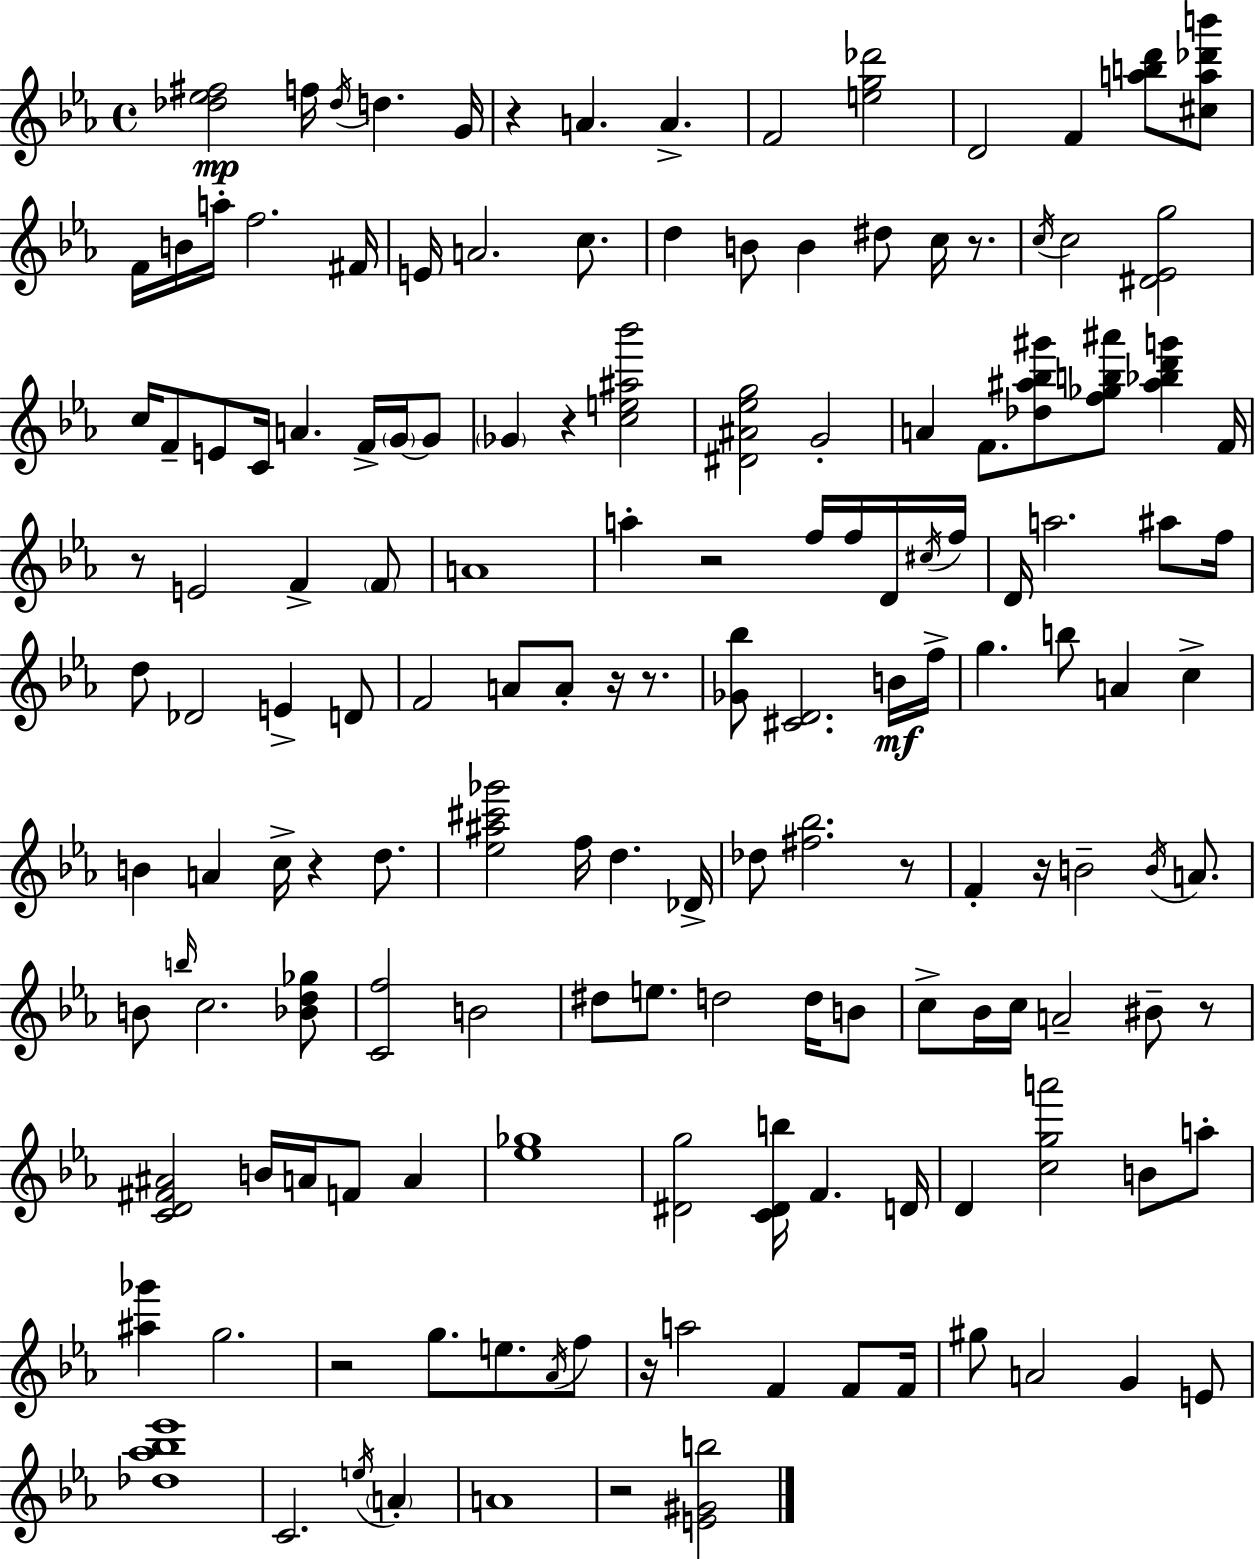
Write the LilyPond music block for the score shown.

{
  \clef treble
  \time 4/4
  \defaultTimeSignature
  \key c \minor
  <des'' ees'' fis''>2\mp f''16 \acciaccatura { des''16 } d''4. g'16 | r4 a'4. a'4.-> | f'2 <e'' g'' des'''>2 | d'2 f'4 <a'' b'' d'''>8 <cis'' a'' des''' b'''>8 | \break f'16 b'16 a''16-. f''2. fis'16 | e'16 a'2. c''8. | d''4 b'8 b'4 dis''8 c''16 r8. | \acciaccatura { c''16 } c''2 <dis' ees' g''>2 | \break c''16 f'8-- e'8 c'16 a'4. f'16-> \parenthesize g'16~ g'8 | \parenthesize ges'4 r4 <c'' e'' ais'' bes'''>2 | <dis' ais' ees'' g''>2 g'2-. | a'4 f'8. <des'' ais'' bes'' gis'''>8 <f'' ges'' b'' ais'''>8 <ais'' bes'' d''' g'''>4 f'16 | \break r8 e'2 f'4-> \parenthesize f'8 | a'1 | a''4-. r2 f''16 f''16 d'16 \acciaccatura { cis''16 } f''16 | d'16 a''2. ais''8 f''16 | \break d''8 des'2 e'4-> d'8 | f'2 a'8 a'8-. r16 r8. | <ges' bes''>8 <cis' d'>2. b'16\mf f''16-> | g''4. b''8 a'4 c''4-> | \break b'4 a'4 c''16-> r4 d''8. | <ees'' ais'' cis''' ges'''>2 f''16 d''4. des'16-> | des''8 <fis'' bes''>2. r8 | f'4-. r16 b'2-- \acciaccatura { b'16 } a'8. | \break b'8 \grace { b''16 } c''2. <bes' d'' ges''>8 | <c' f''>2 b'2 | dis''8 e''8. d''2 d''16 b'8 | c''8-> bes'16 c''16 a'2-- bis'8-- r8 | \break <c' d' fis' ais'>2 b'16 a'16 f'8 a'4 | <ees'' ges''>1 | <dis' g''>2 <c' dis' b''>16 f'4. d'16 | d'4 <c'' g'' a'''>2 b'8 a''8-. | \break <ais'' ges'''>4 g''2. | r2 g''8. e''8. \acciaccatura { aes'16 } f''8 | r16 a''2 f'4 f'8 f'16 | gis''8 a'2 g'4 e'8 | \break <des'' aes'' bes'' ees'''>1 | c'2. \acciaccatura { e''16 } \parenthesize a'4-. | a'1 | r2 <e' gis' b''>2 | \break \bar "|."
}